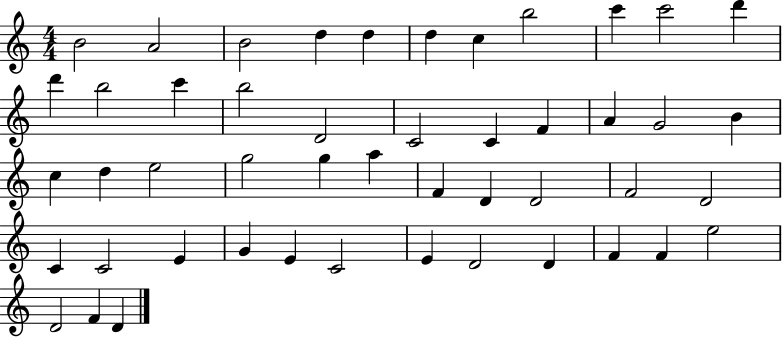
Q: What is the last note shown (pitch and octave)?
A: D4